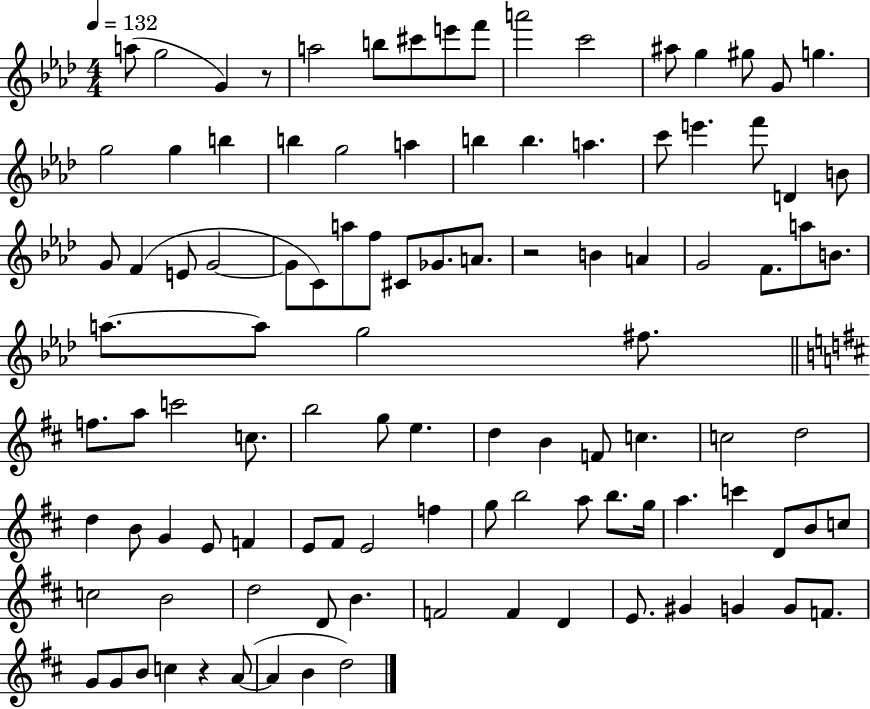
A5/e G5/h G4/q R/e A5/h B5/e C#6/e E6/e F6/e A6/h C6/h A#5/e G5/q G#5/e G4/e G5/q. G5/h G5/q B5/q B5/q G5/h A5/q B5/q B5/q. A5/q. C6/e E6/q. F6/e D4/q B4/e G4/e F4/q E4/e G4/h G4/e C4/e A5/e F5/e C#4/e Gb4/e. A4/e. R/h B4/q A4/q G4/h F4/e. A5/e B4/e. A5/e. A5/e G5/h F#5/e. F5/e. A5/e C6/h C5/e. B5/h G5/e E5/q. D5/q B4/q F4/e C5/q. C5/h D5/h D5/q B4/e G4/q E4/e F4/q E4/e F#4/e E4/h F5/q G5/e B5/h A5/e B5/e. G5/s A5/q. C6/q D4/e B4/e C5/e C5/h B4/h D5/h D4/e B4/q. F4/h F4/q D4/q E4/e. G#4/q G4/q G4/e F4/e. G4/e G4/e B4/e C5/q R/q A4/e A4/q B4/q D5/h